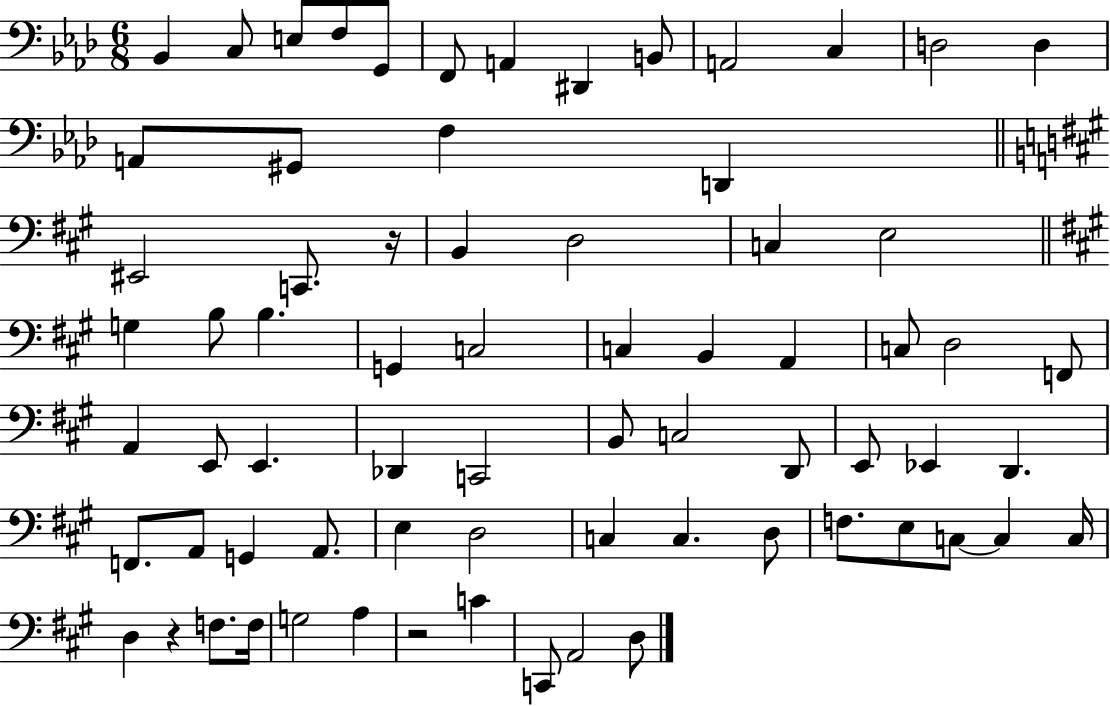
Bb2/q C3/e E3/e F3/e G2/e F2/e A2/q D#2/q B2/e A2/h C3/q D3/h D3/q A2/e G#2/e F3/q D2/q E#2/h C2/e. R/s B2/q D3/h C3/q E3/h G3/q B3/e B3/q. G2/q C3/h C3/q B2/q A2/q C3/e D3/h F2/e A2/q E2/e E2/q. Db2/q C2/h B2/e C3/h D2/e E2/e Eb2/q D2/q. F2/e. A2/e G2/q A2/e. E3/q D3/h C3/q C3/q. D3/e F3/e. E3/e C3/e C3/q C3/s D3/q R/q F3/e. F3/s G3/h A3/q R/h C4/q C2/e A2/h D3/e